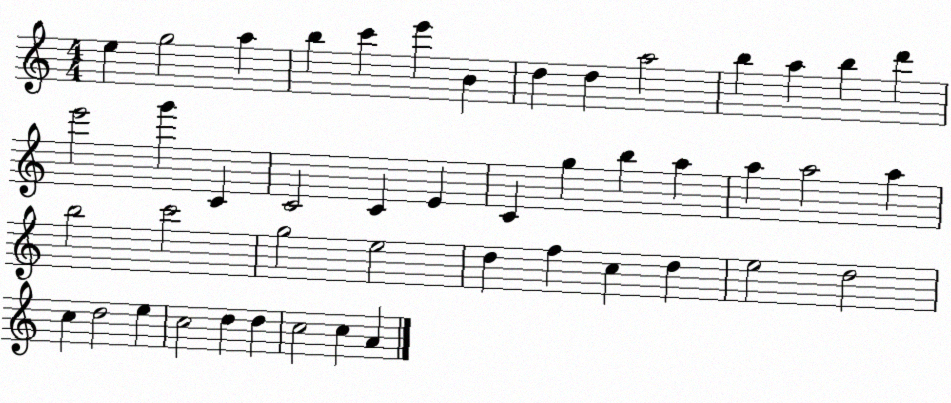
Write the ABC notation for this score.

X:1
T:
M:4/4
L:1/8
K:C
e2 g4 a2 | b2 c'2 e'2 B2 | d2 d2 a4 | b2 a2 b2 d'2 |
e'4 g'2 C2 | C4 C2 E2 | C2 g2 b2 a2 | a2 a4 a2 |
b4 c'4 | g4 e4 | d2 f2 c2 d2 | e4 d4 |
c2 d4 e2 | c4 d2 d2 | c4 c2 A2 |]